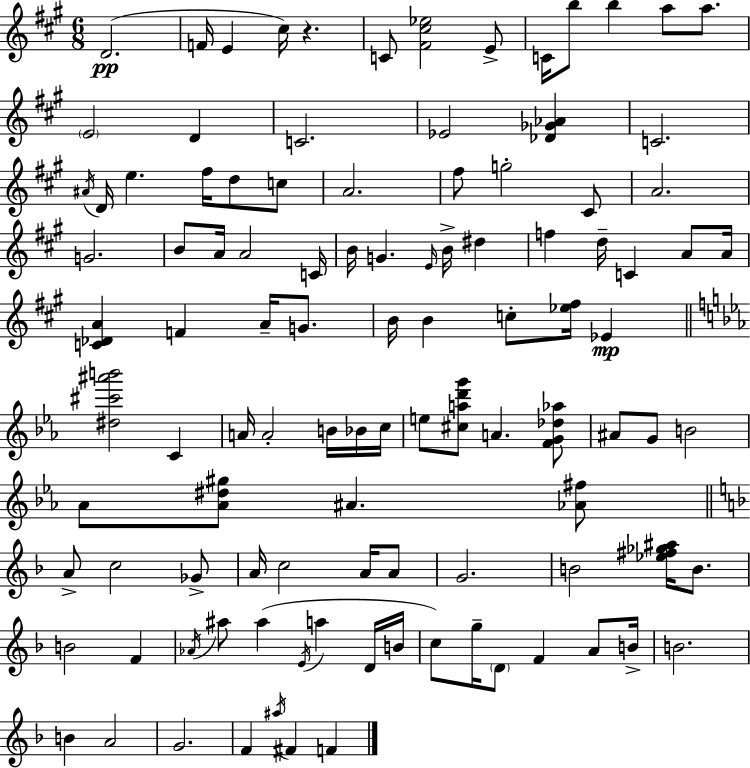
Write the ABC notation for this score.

X:1
T:
M:6/8
L:1/8
K:A
(!pp!D6 | =F/2 E2 c/2) z3 | =C [F^c_e]4 !accent!=E | =C/2 b b2 a a3/2 |
E4 D2 | =C6 | _E4 [_D_G_A]2 | =C6 |
{/^A/2} D/2 e3 f/2 d =c | A6 | f .=g4 C | A6 |
=G6 | B A/2 A4 =C/2 | B/2 =G3 {E/2} !accent!B/2 ^d2 | =f2 !tenuto!d/2 =C2 A A/2 |
[=C_DA]2 =F2 !tenuto!A/2 =G3/2 | B/2 B2 .=c [_ef]/2 !mp!_E2 ||
K:Eb
[^d^c'^a'=b']4 =C2 | =A/2 .=A4 =B/2 _B/2 c/2 | =e [^c=ad'g'] =A3 [FG_d_a] | ^A G =B4 |
A [A^d^g] ^A3 [_A^f] ||
K:F
!accent!A c4 !accent!_G | A/2 c4 A/2 A | G6 | =B4 [_e^f_g^a]/2 =B3/2 |
=B4 F2 | {/_A/2} ^a (^a2 {/E/2} =a2 D/2 =B/2 | c) !tenuto!g/2 D F2 A !accent!=B/2 | =B6 |
=B2 A4 | G6 | F2 {/^a/2} ^F2 =F2 |]